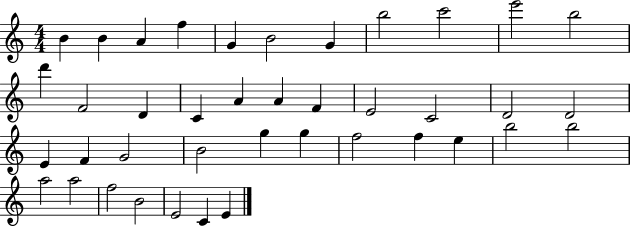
{
  \clef treble
  \numericTimeSignature
  \time 4/4
  \key c \major
  b'4 b'4 a'4 f''4 | g'4 b'2 g'4 | b''2 c'''2 | e'''2 b''2 | \break d'''4 f'2 d'4 | c'4 a'4 a'4 f'4 | e'2 c'2 | d'2 d'2 | \break e'4 f'4 g'2 | b'2 g''4 g''4 | f''2 f''4 e''4 | b''2 b''2 | \break a''2 a''2 | f''2 b'2 | e'2 c'4 e'4 | \bar "|."
}